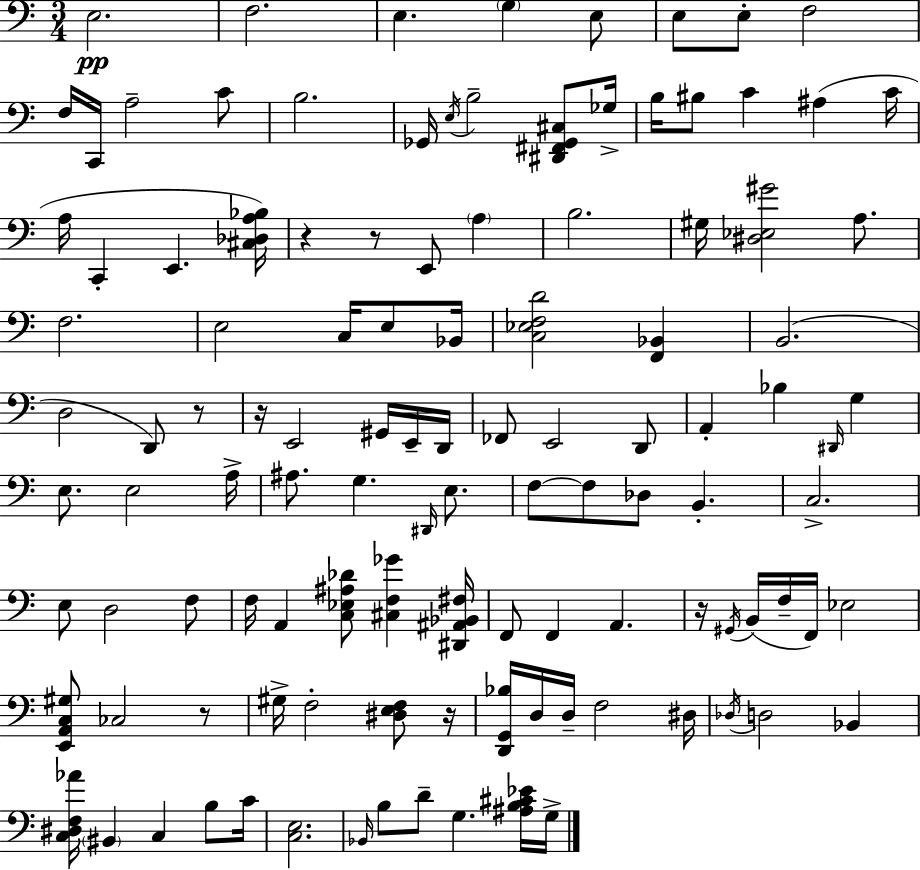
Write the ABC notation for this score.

X:1
T:
M:3/4
L:1/8
K:Am clef=bass
!pp!E,6 | F,6 | E,3 G,2 E, | E, .E, F,4 |
F,/2 C,,/2 !tenuto!A,4 C | B,6 | _G,,/2 {/E,/2} !tenuto!B,4 [^D,,^F,,_G,,^C,] !accent!_G,/2 | B,/2 ^B, C2 (^A,2 C/2 |
A,/2 .C,,2 E,,3 [^C,_D,A,_B,]/2) | z2 z E,, A,2 | B,6 | ^G,/2 [^D,_E,^G]4 A,3/2 |
F,6 | E,4 C,/2 E, _B,,/2 | [C,_E,F,D]4 [F,,_B,,]2 | (B,,6 |
D,4 D,,) z | z/2 E,,4 ^G,,/2 !tenuto!E,,/2 D,,/2 | _F,, E,,4 D,, | .A,,2 _B,2 {^D,,/2} G,2 |
E,3/2 E,4 !accent!A,/2 | ^A,3/2 G,3 {^D,,/2} E,3/2 | F,- F, _D, .B,,3 | !accent!C,6 |
E, D,4 F, | F,/2 A,,2 [C,_E,^A,_D] [^C,F,_G]2 [^D,,^A,,_B,,^F,]/2 | F,, F,,2 A,,3 | z/2 {/^G,,/2} (B,,/2 !tenuto!F,/2 F,,/2) _E,4 |
[E,,A,,C,^G,] _C,4 z | !accent!^G,/2 .F,4 [^D,E,F,] z/2 | [D,,G,,_B,]/2 D,/2 !tenuto!D,/2 F,4 ^D,/2 | {/_D,/2} =D,4 _B,,2 |
[C,^D,F,_A]/2 ^B,,2 C,2 =B, C/2 | [C,E,]6 | {_B,,/2} =B, !tenuto!D G,3 [^A,=B,^C_E]/2 !accent!G,/2 |]